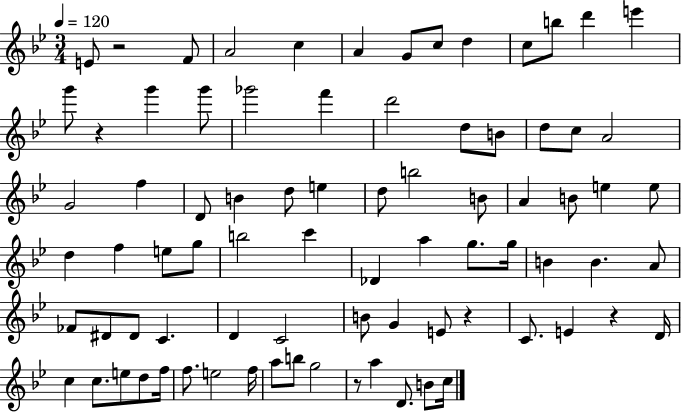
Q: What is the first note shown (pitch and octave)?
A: E4